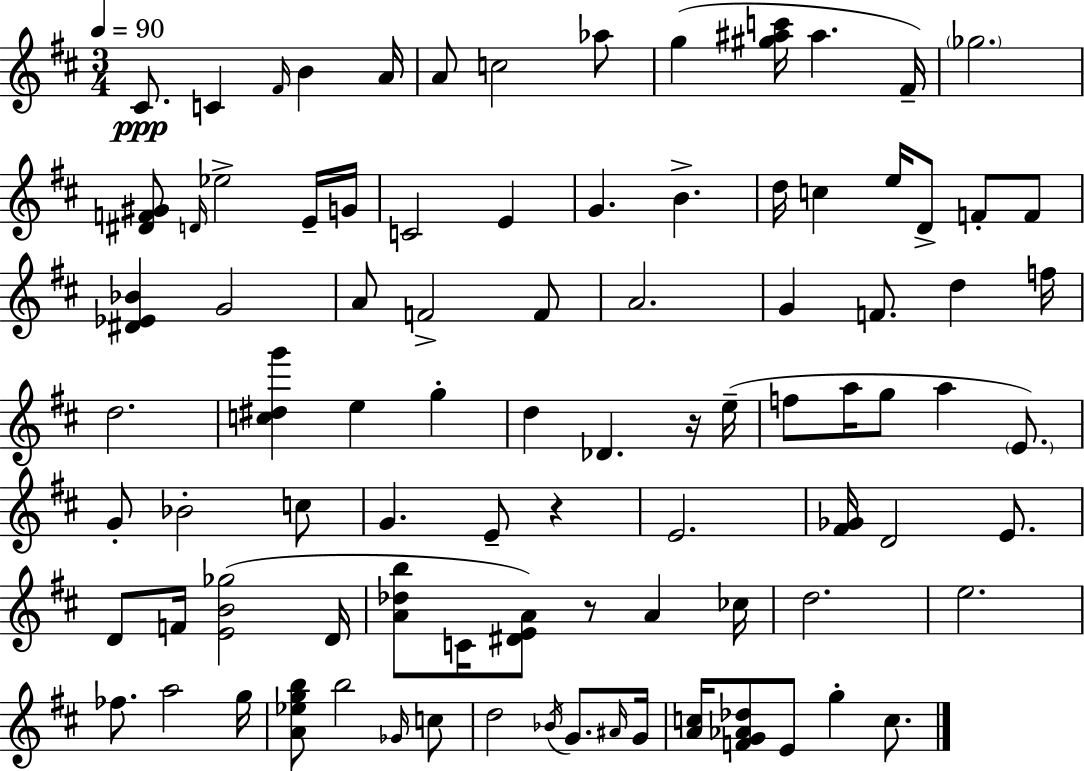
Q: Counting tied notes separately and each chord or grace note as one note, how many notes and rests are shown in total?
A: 90